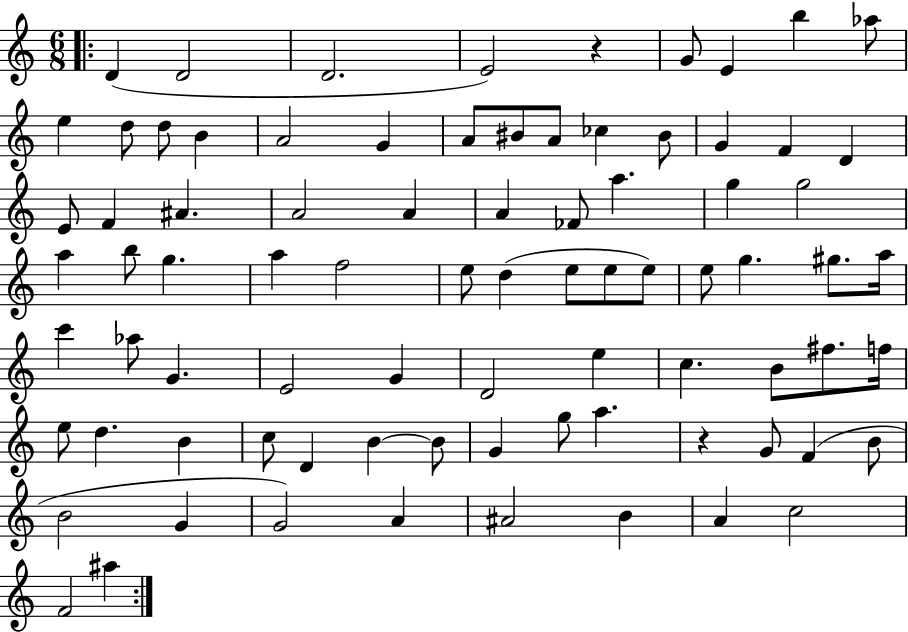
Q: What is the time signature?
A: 6/8